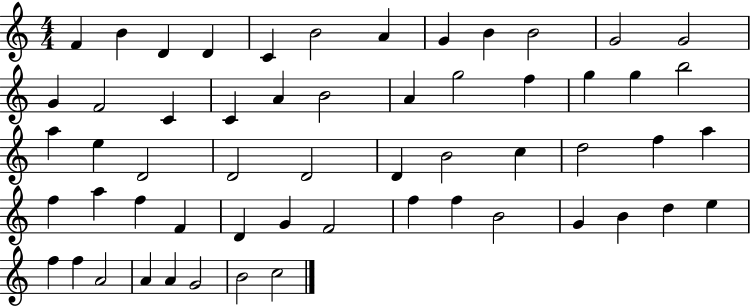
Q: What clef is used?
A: treble